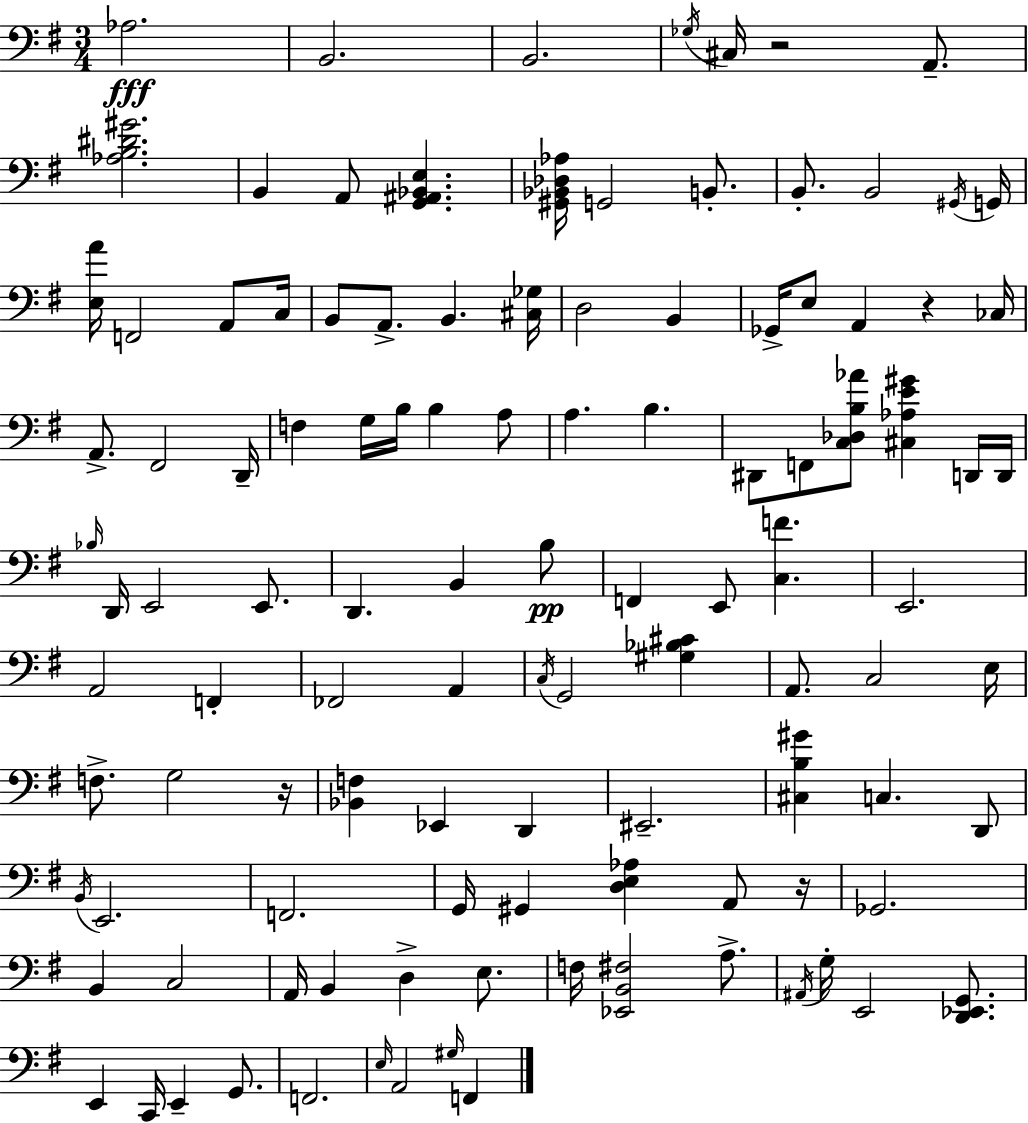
Ab3/h. B2/h. B2/h. {Gb3/s} C#3/s R/h A2/e. [Ab3,B3,D#4,G#4]/h. B2/q A2/e [G2,A#2,Bb2,E3]/q. [G#2,Bb2,Db3,Ab3]/s G2/h B2/e. B2/e. B2/h {G#2/s} G2/s [E3,A4]/s F2/h A2/e C3/s B2/e A2/e. B2/q. [C#3,Gb3]/s D3/h B2/q Gb2/s E3/e A2/q R/q Cb3/s A2/e. F#2/h D2/s F3/q G3/s B3/s B3/q A3/e A3/q. B3/q. D#2/e F2/e [C3,Db3,B3,Ab4]/e [C#3,Ab3,E4,G#4]/q D2/s D2/s {Bb3/s} D2/s E2/h E2/e. D2/q. B2/q B3/e F2/q E2/e [C3,F4]/q. E2/h. A2/h F2/q Fb2/h A2/q {C3/s} G2/h [G#3,Bb3,C#4]/q A2/e. C3/h E3/s F3/e. G3/h R/s [Bb2,F3]/q Eb2/q D2/q E#2/h. [C#3,B3,G#4]/q C3/q. D2/e {B2/s} E2/h. F2/h. G2/s G#2/q [D3,E3,Ab3]/q A2/e R/s Gb2/h. B2/q C3/h A2/s B2/q D3/q E3/e. F3/s [Eb2,B2,F#3]/h A3/e. {A#2/s} G3/s E2/h [D2,Eb2,G2]/e. E2/q C2/s E2/q G2/e. F2/h. {E3/s} A2/h {G#3/s} F2/q